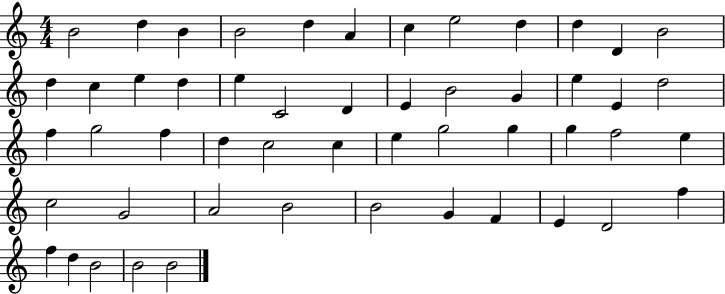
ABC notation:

X:1
T:
M:4/4
L:1/8
K:C
B4 d2 B2 | B4 d2 A2 | c2 e4 d2 | d2 D2 B4 |
d2 c2 e2 d2 | e2 C4 D2 | E2 B4 G2 | e2 E2 d4 |
f2 g4 f2 | d2 c4 c2 | e2 g4 g2 | g2 f4 e2 |
c4 G4 | A4 B4 | B4 G2 F2 | E2 D4 f2 |
f2 d2 B4 | B4 B4 |]